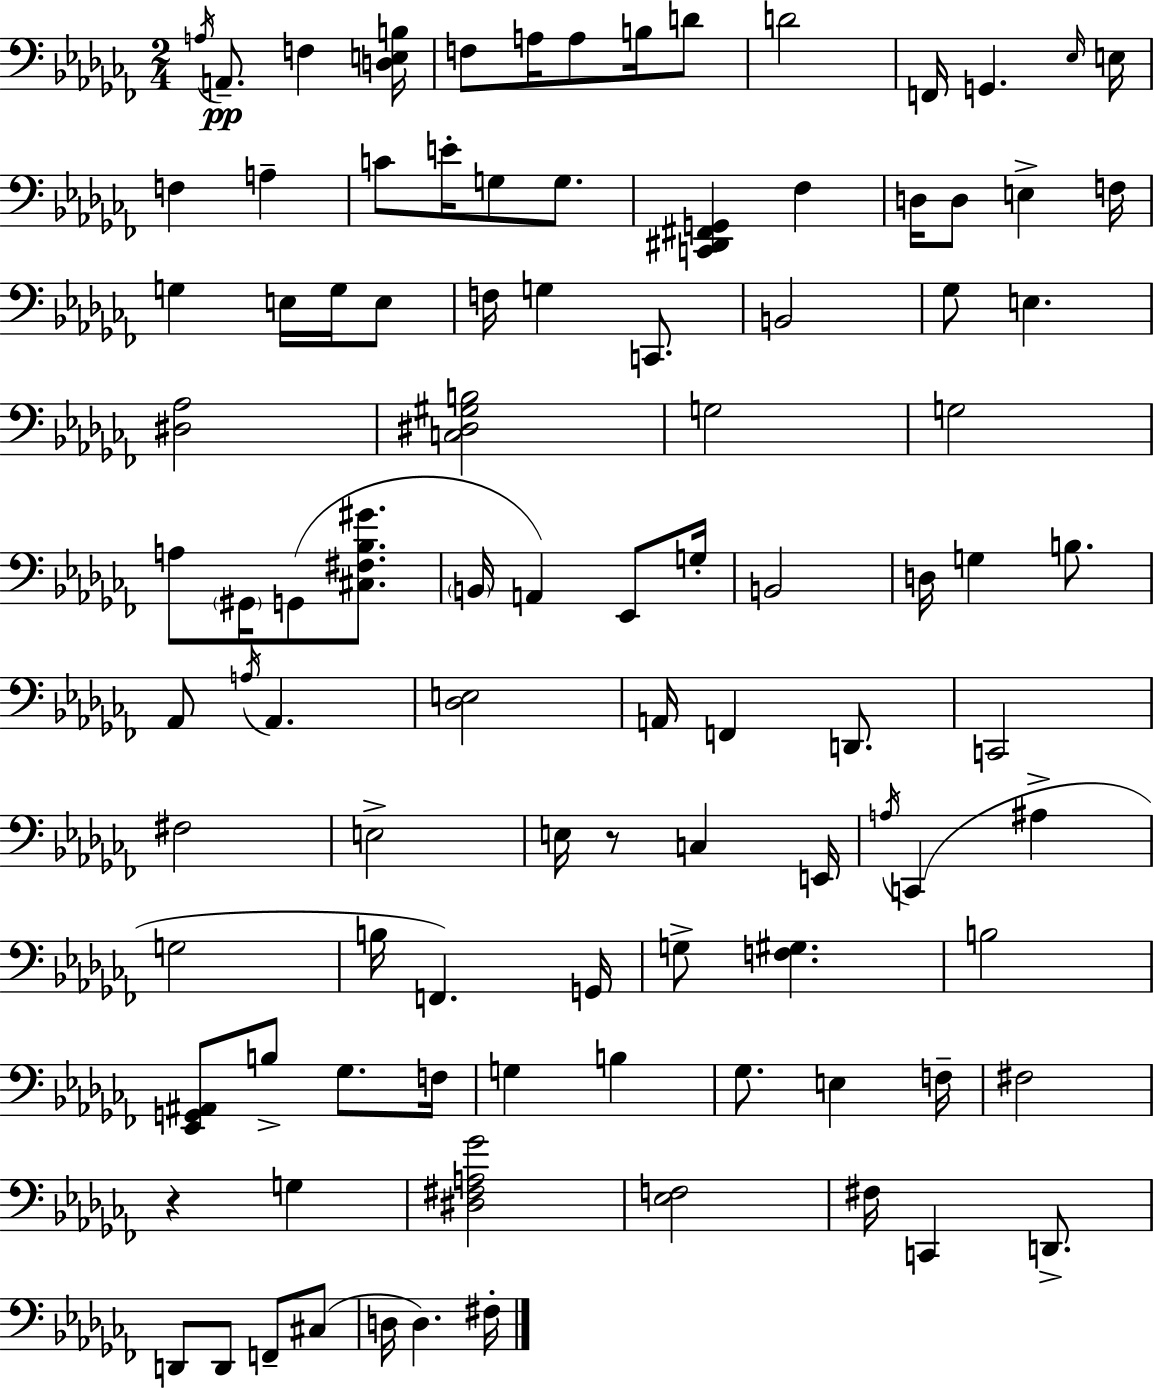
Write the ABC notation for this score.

X:1
T:
M:2/4
L:1/8
K:Abm clef=bass
{/=A,/2} !pp!!tenuto!=A,,3/2 =F,2 [=D,=E,=B,]/2 | =F, =A,/2 =A, =B,/2 =D | =D4 | =F,,/2 =G,,3 {E,/2} =E,/2 |
=F,2 !tenuto!=A,2 | =C .=E/2 =G, =G,3/2 | [=C,,^D,,^F,,=G,,]2 _F,2 | =D,/2 =D, !accent!=E,2 =F,/2 |
=G,2 =E,/2 =G,/2 =E, | =F,/2 =G,2 =C,,3/2 | =B,,4 | G, =E,3 |
[^D,A,]4 | [=C,^D,^G,=B,]4 | =G,4 | =G,4 |
=A, ^G,,/2 (=G,, [^C,^F,B,^G]3/2 | =B,,/2 =A,,2) E,, .=G,/2 | =B,,4 | =D,/2 =G,2 =B,3/2 |
A,, {/=A,/2} _A,,3 | [D,=E,]4 | =A,,/2 =F,,2 =D,,3/2 | =C,,4 |
^F,4 | !accent!=E,4 | =E,/2 z =C,2 =E,,/2 | {/=A,/2} (=C,,2 !accent!^A,2 |
=G,4 | =B,/2 =F,,3) =G,,/2 | !accent!=G, [=F,^G,]3 | =B,4 |
[E,,=G,,^A,,] !accent!=B, _G,3/2 =F,/2 | =G,2 =B,2 | G,3/2 =E,2 !tenuto!=F,/2 | ^F,4 |
z2 =G,2 | [^D,^F,=A,G]4 | [E,=F,]4 | ^F,/2 =C,,2 !accent!=D,,3/2 |
=D,, =D,, !tenuto!=F,, (^C, | =D,/2 =D,3) .^F,/2 |]